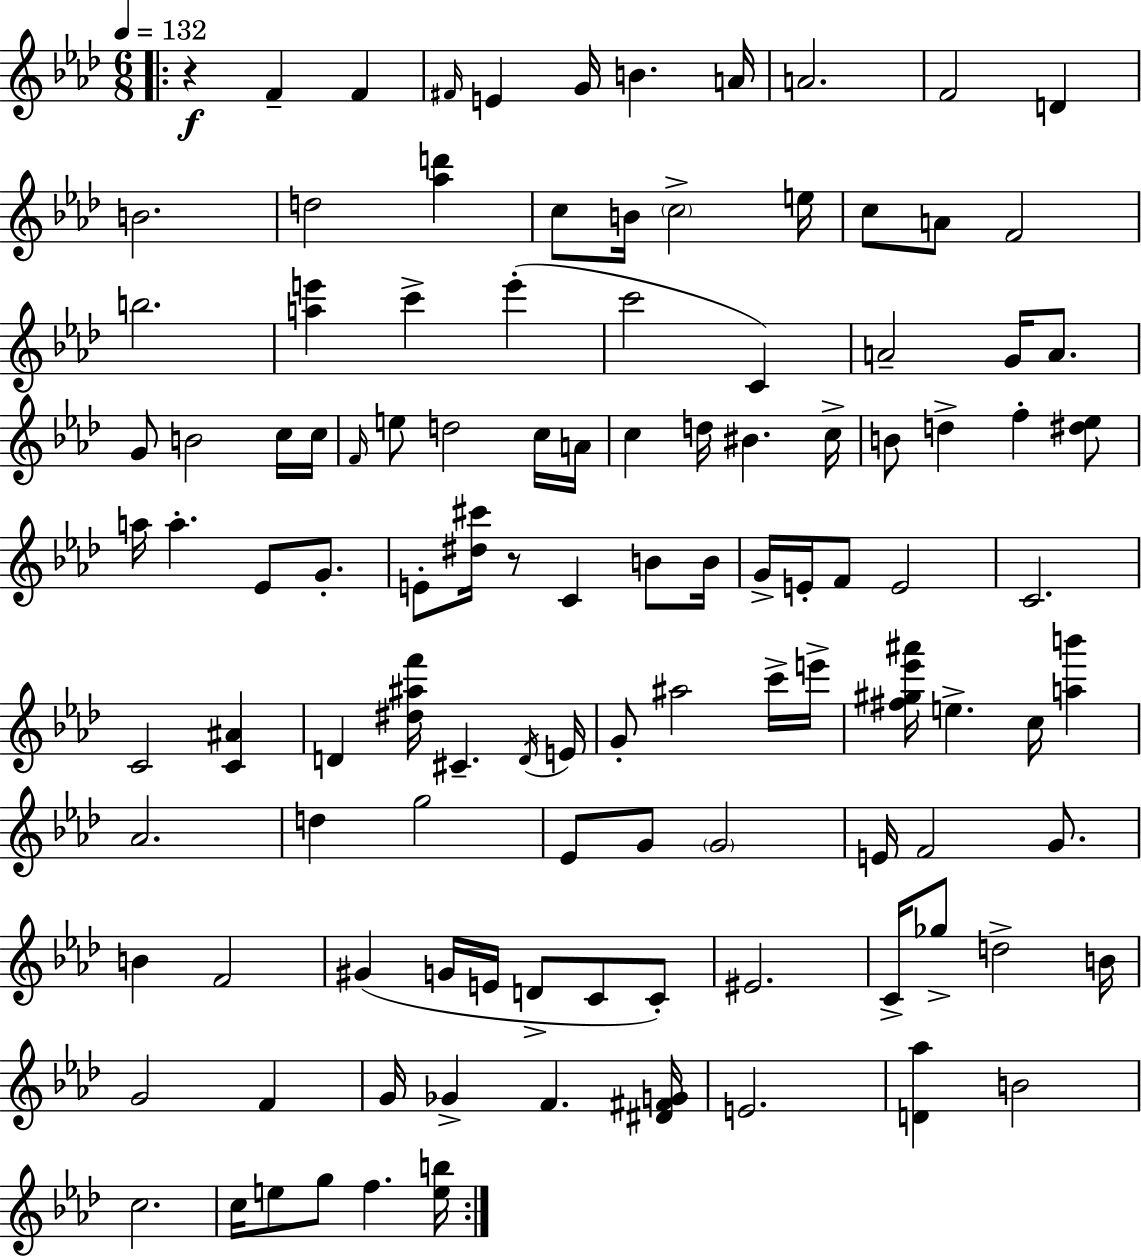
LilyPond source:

{
  \clef treble
  \numericTimeSignature
  \time 6/8
  \key f \minor
  \tempo 4 = 132
  \repeat volta 2 { \bar ".|:" r4\f f'4-- f'4 | \grace { fis'16 } e'4 g'16 b'4. a'16 | a'2. | f'2 d'4 | \break b'2. | d''2 <aes'' d'''>4 | c''8 b'16 \parenthesize c''2-> e''16 | c''8 a'8 f'2 | \break b''2. | <a'' e'''>4 c'''4-> e'''4-.( | c'''2 c'4) | a'2-- g'16 a'8. | \break g'8 b'2 c''16 c''16 | \grace { f'16 } e''8 d''2 c''16 a'16 | c''4 d''16 bis'4. c''16-> | b'8 d''4-> f''4-. <dis'' ees''>8 | \break a''16 a''4.-. ees'8 g'8.-. | e'8-. <dis'' cis'''>16 r8 c'4 b'8 b'16 | g'16-> e'16-. f'8 e'2 | c'2. | \break c'2 <c' ais'>4 | d'4 <dis'' ais'' f'''>16 cis'4.-- \acciaccatura { d'16 } e'16 | g'8-. ais''2 c'''16-> e'''16-> | <fis'' gis'' ees''' ais'''>16 e''4.-> c''16 <a'' b'''>4 | \break aes'2. | d''4 g''2 | ees'8 g'8 \parenthesize g'2 | e'16 f'2 g'8. | \break b'4 f'2 | gis'4( g'16 e'16 d'8-> c'8 c'8-.) | eis'2. | c'16-> ges''8-> d''2-> b'16 | \break g'2 f'4 | g'16 ges'4-> f'4. <dis' fis' g'>16 | e'2. | <d' aes''>4 b'2 | \break c''2. | c''16 e''8 g''8 f''4. <e'' b''>16 | }
}